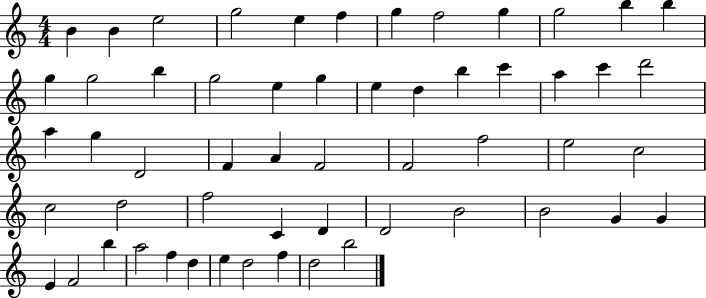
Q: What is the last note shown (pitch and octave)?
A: B5